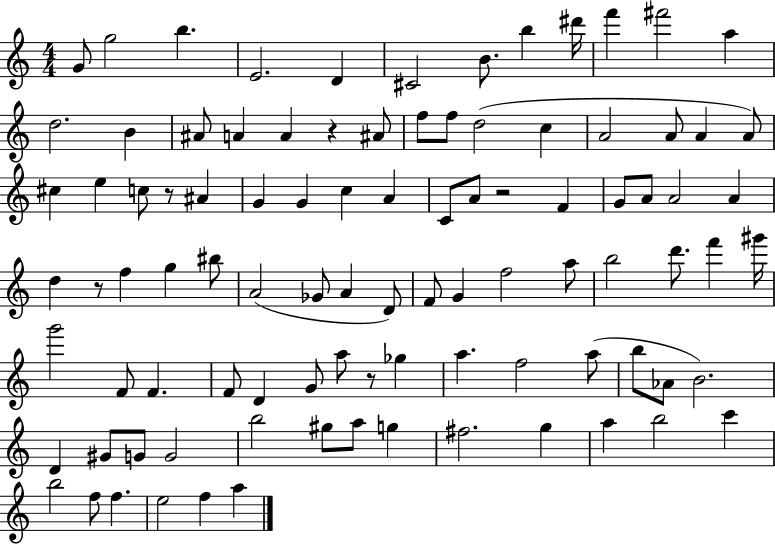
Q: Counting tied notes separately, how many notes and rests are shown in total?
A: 95